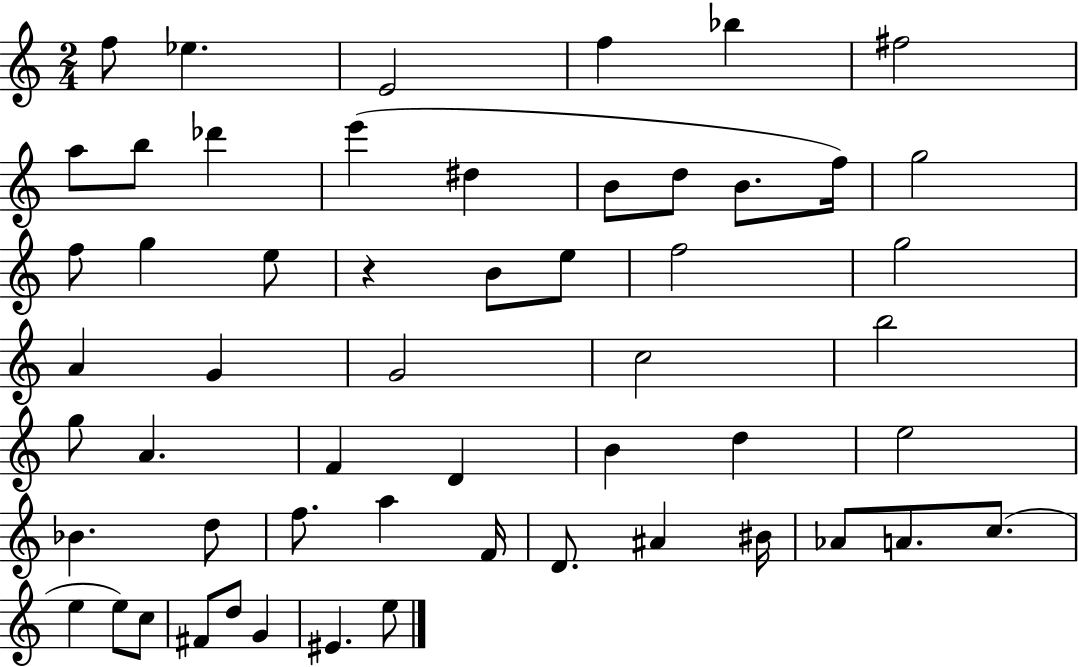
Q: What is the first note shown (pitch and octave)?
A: F5